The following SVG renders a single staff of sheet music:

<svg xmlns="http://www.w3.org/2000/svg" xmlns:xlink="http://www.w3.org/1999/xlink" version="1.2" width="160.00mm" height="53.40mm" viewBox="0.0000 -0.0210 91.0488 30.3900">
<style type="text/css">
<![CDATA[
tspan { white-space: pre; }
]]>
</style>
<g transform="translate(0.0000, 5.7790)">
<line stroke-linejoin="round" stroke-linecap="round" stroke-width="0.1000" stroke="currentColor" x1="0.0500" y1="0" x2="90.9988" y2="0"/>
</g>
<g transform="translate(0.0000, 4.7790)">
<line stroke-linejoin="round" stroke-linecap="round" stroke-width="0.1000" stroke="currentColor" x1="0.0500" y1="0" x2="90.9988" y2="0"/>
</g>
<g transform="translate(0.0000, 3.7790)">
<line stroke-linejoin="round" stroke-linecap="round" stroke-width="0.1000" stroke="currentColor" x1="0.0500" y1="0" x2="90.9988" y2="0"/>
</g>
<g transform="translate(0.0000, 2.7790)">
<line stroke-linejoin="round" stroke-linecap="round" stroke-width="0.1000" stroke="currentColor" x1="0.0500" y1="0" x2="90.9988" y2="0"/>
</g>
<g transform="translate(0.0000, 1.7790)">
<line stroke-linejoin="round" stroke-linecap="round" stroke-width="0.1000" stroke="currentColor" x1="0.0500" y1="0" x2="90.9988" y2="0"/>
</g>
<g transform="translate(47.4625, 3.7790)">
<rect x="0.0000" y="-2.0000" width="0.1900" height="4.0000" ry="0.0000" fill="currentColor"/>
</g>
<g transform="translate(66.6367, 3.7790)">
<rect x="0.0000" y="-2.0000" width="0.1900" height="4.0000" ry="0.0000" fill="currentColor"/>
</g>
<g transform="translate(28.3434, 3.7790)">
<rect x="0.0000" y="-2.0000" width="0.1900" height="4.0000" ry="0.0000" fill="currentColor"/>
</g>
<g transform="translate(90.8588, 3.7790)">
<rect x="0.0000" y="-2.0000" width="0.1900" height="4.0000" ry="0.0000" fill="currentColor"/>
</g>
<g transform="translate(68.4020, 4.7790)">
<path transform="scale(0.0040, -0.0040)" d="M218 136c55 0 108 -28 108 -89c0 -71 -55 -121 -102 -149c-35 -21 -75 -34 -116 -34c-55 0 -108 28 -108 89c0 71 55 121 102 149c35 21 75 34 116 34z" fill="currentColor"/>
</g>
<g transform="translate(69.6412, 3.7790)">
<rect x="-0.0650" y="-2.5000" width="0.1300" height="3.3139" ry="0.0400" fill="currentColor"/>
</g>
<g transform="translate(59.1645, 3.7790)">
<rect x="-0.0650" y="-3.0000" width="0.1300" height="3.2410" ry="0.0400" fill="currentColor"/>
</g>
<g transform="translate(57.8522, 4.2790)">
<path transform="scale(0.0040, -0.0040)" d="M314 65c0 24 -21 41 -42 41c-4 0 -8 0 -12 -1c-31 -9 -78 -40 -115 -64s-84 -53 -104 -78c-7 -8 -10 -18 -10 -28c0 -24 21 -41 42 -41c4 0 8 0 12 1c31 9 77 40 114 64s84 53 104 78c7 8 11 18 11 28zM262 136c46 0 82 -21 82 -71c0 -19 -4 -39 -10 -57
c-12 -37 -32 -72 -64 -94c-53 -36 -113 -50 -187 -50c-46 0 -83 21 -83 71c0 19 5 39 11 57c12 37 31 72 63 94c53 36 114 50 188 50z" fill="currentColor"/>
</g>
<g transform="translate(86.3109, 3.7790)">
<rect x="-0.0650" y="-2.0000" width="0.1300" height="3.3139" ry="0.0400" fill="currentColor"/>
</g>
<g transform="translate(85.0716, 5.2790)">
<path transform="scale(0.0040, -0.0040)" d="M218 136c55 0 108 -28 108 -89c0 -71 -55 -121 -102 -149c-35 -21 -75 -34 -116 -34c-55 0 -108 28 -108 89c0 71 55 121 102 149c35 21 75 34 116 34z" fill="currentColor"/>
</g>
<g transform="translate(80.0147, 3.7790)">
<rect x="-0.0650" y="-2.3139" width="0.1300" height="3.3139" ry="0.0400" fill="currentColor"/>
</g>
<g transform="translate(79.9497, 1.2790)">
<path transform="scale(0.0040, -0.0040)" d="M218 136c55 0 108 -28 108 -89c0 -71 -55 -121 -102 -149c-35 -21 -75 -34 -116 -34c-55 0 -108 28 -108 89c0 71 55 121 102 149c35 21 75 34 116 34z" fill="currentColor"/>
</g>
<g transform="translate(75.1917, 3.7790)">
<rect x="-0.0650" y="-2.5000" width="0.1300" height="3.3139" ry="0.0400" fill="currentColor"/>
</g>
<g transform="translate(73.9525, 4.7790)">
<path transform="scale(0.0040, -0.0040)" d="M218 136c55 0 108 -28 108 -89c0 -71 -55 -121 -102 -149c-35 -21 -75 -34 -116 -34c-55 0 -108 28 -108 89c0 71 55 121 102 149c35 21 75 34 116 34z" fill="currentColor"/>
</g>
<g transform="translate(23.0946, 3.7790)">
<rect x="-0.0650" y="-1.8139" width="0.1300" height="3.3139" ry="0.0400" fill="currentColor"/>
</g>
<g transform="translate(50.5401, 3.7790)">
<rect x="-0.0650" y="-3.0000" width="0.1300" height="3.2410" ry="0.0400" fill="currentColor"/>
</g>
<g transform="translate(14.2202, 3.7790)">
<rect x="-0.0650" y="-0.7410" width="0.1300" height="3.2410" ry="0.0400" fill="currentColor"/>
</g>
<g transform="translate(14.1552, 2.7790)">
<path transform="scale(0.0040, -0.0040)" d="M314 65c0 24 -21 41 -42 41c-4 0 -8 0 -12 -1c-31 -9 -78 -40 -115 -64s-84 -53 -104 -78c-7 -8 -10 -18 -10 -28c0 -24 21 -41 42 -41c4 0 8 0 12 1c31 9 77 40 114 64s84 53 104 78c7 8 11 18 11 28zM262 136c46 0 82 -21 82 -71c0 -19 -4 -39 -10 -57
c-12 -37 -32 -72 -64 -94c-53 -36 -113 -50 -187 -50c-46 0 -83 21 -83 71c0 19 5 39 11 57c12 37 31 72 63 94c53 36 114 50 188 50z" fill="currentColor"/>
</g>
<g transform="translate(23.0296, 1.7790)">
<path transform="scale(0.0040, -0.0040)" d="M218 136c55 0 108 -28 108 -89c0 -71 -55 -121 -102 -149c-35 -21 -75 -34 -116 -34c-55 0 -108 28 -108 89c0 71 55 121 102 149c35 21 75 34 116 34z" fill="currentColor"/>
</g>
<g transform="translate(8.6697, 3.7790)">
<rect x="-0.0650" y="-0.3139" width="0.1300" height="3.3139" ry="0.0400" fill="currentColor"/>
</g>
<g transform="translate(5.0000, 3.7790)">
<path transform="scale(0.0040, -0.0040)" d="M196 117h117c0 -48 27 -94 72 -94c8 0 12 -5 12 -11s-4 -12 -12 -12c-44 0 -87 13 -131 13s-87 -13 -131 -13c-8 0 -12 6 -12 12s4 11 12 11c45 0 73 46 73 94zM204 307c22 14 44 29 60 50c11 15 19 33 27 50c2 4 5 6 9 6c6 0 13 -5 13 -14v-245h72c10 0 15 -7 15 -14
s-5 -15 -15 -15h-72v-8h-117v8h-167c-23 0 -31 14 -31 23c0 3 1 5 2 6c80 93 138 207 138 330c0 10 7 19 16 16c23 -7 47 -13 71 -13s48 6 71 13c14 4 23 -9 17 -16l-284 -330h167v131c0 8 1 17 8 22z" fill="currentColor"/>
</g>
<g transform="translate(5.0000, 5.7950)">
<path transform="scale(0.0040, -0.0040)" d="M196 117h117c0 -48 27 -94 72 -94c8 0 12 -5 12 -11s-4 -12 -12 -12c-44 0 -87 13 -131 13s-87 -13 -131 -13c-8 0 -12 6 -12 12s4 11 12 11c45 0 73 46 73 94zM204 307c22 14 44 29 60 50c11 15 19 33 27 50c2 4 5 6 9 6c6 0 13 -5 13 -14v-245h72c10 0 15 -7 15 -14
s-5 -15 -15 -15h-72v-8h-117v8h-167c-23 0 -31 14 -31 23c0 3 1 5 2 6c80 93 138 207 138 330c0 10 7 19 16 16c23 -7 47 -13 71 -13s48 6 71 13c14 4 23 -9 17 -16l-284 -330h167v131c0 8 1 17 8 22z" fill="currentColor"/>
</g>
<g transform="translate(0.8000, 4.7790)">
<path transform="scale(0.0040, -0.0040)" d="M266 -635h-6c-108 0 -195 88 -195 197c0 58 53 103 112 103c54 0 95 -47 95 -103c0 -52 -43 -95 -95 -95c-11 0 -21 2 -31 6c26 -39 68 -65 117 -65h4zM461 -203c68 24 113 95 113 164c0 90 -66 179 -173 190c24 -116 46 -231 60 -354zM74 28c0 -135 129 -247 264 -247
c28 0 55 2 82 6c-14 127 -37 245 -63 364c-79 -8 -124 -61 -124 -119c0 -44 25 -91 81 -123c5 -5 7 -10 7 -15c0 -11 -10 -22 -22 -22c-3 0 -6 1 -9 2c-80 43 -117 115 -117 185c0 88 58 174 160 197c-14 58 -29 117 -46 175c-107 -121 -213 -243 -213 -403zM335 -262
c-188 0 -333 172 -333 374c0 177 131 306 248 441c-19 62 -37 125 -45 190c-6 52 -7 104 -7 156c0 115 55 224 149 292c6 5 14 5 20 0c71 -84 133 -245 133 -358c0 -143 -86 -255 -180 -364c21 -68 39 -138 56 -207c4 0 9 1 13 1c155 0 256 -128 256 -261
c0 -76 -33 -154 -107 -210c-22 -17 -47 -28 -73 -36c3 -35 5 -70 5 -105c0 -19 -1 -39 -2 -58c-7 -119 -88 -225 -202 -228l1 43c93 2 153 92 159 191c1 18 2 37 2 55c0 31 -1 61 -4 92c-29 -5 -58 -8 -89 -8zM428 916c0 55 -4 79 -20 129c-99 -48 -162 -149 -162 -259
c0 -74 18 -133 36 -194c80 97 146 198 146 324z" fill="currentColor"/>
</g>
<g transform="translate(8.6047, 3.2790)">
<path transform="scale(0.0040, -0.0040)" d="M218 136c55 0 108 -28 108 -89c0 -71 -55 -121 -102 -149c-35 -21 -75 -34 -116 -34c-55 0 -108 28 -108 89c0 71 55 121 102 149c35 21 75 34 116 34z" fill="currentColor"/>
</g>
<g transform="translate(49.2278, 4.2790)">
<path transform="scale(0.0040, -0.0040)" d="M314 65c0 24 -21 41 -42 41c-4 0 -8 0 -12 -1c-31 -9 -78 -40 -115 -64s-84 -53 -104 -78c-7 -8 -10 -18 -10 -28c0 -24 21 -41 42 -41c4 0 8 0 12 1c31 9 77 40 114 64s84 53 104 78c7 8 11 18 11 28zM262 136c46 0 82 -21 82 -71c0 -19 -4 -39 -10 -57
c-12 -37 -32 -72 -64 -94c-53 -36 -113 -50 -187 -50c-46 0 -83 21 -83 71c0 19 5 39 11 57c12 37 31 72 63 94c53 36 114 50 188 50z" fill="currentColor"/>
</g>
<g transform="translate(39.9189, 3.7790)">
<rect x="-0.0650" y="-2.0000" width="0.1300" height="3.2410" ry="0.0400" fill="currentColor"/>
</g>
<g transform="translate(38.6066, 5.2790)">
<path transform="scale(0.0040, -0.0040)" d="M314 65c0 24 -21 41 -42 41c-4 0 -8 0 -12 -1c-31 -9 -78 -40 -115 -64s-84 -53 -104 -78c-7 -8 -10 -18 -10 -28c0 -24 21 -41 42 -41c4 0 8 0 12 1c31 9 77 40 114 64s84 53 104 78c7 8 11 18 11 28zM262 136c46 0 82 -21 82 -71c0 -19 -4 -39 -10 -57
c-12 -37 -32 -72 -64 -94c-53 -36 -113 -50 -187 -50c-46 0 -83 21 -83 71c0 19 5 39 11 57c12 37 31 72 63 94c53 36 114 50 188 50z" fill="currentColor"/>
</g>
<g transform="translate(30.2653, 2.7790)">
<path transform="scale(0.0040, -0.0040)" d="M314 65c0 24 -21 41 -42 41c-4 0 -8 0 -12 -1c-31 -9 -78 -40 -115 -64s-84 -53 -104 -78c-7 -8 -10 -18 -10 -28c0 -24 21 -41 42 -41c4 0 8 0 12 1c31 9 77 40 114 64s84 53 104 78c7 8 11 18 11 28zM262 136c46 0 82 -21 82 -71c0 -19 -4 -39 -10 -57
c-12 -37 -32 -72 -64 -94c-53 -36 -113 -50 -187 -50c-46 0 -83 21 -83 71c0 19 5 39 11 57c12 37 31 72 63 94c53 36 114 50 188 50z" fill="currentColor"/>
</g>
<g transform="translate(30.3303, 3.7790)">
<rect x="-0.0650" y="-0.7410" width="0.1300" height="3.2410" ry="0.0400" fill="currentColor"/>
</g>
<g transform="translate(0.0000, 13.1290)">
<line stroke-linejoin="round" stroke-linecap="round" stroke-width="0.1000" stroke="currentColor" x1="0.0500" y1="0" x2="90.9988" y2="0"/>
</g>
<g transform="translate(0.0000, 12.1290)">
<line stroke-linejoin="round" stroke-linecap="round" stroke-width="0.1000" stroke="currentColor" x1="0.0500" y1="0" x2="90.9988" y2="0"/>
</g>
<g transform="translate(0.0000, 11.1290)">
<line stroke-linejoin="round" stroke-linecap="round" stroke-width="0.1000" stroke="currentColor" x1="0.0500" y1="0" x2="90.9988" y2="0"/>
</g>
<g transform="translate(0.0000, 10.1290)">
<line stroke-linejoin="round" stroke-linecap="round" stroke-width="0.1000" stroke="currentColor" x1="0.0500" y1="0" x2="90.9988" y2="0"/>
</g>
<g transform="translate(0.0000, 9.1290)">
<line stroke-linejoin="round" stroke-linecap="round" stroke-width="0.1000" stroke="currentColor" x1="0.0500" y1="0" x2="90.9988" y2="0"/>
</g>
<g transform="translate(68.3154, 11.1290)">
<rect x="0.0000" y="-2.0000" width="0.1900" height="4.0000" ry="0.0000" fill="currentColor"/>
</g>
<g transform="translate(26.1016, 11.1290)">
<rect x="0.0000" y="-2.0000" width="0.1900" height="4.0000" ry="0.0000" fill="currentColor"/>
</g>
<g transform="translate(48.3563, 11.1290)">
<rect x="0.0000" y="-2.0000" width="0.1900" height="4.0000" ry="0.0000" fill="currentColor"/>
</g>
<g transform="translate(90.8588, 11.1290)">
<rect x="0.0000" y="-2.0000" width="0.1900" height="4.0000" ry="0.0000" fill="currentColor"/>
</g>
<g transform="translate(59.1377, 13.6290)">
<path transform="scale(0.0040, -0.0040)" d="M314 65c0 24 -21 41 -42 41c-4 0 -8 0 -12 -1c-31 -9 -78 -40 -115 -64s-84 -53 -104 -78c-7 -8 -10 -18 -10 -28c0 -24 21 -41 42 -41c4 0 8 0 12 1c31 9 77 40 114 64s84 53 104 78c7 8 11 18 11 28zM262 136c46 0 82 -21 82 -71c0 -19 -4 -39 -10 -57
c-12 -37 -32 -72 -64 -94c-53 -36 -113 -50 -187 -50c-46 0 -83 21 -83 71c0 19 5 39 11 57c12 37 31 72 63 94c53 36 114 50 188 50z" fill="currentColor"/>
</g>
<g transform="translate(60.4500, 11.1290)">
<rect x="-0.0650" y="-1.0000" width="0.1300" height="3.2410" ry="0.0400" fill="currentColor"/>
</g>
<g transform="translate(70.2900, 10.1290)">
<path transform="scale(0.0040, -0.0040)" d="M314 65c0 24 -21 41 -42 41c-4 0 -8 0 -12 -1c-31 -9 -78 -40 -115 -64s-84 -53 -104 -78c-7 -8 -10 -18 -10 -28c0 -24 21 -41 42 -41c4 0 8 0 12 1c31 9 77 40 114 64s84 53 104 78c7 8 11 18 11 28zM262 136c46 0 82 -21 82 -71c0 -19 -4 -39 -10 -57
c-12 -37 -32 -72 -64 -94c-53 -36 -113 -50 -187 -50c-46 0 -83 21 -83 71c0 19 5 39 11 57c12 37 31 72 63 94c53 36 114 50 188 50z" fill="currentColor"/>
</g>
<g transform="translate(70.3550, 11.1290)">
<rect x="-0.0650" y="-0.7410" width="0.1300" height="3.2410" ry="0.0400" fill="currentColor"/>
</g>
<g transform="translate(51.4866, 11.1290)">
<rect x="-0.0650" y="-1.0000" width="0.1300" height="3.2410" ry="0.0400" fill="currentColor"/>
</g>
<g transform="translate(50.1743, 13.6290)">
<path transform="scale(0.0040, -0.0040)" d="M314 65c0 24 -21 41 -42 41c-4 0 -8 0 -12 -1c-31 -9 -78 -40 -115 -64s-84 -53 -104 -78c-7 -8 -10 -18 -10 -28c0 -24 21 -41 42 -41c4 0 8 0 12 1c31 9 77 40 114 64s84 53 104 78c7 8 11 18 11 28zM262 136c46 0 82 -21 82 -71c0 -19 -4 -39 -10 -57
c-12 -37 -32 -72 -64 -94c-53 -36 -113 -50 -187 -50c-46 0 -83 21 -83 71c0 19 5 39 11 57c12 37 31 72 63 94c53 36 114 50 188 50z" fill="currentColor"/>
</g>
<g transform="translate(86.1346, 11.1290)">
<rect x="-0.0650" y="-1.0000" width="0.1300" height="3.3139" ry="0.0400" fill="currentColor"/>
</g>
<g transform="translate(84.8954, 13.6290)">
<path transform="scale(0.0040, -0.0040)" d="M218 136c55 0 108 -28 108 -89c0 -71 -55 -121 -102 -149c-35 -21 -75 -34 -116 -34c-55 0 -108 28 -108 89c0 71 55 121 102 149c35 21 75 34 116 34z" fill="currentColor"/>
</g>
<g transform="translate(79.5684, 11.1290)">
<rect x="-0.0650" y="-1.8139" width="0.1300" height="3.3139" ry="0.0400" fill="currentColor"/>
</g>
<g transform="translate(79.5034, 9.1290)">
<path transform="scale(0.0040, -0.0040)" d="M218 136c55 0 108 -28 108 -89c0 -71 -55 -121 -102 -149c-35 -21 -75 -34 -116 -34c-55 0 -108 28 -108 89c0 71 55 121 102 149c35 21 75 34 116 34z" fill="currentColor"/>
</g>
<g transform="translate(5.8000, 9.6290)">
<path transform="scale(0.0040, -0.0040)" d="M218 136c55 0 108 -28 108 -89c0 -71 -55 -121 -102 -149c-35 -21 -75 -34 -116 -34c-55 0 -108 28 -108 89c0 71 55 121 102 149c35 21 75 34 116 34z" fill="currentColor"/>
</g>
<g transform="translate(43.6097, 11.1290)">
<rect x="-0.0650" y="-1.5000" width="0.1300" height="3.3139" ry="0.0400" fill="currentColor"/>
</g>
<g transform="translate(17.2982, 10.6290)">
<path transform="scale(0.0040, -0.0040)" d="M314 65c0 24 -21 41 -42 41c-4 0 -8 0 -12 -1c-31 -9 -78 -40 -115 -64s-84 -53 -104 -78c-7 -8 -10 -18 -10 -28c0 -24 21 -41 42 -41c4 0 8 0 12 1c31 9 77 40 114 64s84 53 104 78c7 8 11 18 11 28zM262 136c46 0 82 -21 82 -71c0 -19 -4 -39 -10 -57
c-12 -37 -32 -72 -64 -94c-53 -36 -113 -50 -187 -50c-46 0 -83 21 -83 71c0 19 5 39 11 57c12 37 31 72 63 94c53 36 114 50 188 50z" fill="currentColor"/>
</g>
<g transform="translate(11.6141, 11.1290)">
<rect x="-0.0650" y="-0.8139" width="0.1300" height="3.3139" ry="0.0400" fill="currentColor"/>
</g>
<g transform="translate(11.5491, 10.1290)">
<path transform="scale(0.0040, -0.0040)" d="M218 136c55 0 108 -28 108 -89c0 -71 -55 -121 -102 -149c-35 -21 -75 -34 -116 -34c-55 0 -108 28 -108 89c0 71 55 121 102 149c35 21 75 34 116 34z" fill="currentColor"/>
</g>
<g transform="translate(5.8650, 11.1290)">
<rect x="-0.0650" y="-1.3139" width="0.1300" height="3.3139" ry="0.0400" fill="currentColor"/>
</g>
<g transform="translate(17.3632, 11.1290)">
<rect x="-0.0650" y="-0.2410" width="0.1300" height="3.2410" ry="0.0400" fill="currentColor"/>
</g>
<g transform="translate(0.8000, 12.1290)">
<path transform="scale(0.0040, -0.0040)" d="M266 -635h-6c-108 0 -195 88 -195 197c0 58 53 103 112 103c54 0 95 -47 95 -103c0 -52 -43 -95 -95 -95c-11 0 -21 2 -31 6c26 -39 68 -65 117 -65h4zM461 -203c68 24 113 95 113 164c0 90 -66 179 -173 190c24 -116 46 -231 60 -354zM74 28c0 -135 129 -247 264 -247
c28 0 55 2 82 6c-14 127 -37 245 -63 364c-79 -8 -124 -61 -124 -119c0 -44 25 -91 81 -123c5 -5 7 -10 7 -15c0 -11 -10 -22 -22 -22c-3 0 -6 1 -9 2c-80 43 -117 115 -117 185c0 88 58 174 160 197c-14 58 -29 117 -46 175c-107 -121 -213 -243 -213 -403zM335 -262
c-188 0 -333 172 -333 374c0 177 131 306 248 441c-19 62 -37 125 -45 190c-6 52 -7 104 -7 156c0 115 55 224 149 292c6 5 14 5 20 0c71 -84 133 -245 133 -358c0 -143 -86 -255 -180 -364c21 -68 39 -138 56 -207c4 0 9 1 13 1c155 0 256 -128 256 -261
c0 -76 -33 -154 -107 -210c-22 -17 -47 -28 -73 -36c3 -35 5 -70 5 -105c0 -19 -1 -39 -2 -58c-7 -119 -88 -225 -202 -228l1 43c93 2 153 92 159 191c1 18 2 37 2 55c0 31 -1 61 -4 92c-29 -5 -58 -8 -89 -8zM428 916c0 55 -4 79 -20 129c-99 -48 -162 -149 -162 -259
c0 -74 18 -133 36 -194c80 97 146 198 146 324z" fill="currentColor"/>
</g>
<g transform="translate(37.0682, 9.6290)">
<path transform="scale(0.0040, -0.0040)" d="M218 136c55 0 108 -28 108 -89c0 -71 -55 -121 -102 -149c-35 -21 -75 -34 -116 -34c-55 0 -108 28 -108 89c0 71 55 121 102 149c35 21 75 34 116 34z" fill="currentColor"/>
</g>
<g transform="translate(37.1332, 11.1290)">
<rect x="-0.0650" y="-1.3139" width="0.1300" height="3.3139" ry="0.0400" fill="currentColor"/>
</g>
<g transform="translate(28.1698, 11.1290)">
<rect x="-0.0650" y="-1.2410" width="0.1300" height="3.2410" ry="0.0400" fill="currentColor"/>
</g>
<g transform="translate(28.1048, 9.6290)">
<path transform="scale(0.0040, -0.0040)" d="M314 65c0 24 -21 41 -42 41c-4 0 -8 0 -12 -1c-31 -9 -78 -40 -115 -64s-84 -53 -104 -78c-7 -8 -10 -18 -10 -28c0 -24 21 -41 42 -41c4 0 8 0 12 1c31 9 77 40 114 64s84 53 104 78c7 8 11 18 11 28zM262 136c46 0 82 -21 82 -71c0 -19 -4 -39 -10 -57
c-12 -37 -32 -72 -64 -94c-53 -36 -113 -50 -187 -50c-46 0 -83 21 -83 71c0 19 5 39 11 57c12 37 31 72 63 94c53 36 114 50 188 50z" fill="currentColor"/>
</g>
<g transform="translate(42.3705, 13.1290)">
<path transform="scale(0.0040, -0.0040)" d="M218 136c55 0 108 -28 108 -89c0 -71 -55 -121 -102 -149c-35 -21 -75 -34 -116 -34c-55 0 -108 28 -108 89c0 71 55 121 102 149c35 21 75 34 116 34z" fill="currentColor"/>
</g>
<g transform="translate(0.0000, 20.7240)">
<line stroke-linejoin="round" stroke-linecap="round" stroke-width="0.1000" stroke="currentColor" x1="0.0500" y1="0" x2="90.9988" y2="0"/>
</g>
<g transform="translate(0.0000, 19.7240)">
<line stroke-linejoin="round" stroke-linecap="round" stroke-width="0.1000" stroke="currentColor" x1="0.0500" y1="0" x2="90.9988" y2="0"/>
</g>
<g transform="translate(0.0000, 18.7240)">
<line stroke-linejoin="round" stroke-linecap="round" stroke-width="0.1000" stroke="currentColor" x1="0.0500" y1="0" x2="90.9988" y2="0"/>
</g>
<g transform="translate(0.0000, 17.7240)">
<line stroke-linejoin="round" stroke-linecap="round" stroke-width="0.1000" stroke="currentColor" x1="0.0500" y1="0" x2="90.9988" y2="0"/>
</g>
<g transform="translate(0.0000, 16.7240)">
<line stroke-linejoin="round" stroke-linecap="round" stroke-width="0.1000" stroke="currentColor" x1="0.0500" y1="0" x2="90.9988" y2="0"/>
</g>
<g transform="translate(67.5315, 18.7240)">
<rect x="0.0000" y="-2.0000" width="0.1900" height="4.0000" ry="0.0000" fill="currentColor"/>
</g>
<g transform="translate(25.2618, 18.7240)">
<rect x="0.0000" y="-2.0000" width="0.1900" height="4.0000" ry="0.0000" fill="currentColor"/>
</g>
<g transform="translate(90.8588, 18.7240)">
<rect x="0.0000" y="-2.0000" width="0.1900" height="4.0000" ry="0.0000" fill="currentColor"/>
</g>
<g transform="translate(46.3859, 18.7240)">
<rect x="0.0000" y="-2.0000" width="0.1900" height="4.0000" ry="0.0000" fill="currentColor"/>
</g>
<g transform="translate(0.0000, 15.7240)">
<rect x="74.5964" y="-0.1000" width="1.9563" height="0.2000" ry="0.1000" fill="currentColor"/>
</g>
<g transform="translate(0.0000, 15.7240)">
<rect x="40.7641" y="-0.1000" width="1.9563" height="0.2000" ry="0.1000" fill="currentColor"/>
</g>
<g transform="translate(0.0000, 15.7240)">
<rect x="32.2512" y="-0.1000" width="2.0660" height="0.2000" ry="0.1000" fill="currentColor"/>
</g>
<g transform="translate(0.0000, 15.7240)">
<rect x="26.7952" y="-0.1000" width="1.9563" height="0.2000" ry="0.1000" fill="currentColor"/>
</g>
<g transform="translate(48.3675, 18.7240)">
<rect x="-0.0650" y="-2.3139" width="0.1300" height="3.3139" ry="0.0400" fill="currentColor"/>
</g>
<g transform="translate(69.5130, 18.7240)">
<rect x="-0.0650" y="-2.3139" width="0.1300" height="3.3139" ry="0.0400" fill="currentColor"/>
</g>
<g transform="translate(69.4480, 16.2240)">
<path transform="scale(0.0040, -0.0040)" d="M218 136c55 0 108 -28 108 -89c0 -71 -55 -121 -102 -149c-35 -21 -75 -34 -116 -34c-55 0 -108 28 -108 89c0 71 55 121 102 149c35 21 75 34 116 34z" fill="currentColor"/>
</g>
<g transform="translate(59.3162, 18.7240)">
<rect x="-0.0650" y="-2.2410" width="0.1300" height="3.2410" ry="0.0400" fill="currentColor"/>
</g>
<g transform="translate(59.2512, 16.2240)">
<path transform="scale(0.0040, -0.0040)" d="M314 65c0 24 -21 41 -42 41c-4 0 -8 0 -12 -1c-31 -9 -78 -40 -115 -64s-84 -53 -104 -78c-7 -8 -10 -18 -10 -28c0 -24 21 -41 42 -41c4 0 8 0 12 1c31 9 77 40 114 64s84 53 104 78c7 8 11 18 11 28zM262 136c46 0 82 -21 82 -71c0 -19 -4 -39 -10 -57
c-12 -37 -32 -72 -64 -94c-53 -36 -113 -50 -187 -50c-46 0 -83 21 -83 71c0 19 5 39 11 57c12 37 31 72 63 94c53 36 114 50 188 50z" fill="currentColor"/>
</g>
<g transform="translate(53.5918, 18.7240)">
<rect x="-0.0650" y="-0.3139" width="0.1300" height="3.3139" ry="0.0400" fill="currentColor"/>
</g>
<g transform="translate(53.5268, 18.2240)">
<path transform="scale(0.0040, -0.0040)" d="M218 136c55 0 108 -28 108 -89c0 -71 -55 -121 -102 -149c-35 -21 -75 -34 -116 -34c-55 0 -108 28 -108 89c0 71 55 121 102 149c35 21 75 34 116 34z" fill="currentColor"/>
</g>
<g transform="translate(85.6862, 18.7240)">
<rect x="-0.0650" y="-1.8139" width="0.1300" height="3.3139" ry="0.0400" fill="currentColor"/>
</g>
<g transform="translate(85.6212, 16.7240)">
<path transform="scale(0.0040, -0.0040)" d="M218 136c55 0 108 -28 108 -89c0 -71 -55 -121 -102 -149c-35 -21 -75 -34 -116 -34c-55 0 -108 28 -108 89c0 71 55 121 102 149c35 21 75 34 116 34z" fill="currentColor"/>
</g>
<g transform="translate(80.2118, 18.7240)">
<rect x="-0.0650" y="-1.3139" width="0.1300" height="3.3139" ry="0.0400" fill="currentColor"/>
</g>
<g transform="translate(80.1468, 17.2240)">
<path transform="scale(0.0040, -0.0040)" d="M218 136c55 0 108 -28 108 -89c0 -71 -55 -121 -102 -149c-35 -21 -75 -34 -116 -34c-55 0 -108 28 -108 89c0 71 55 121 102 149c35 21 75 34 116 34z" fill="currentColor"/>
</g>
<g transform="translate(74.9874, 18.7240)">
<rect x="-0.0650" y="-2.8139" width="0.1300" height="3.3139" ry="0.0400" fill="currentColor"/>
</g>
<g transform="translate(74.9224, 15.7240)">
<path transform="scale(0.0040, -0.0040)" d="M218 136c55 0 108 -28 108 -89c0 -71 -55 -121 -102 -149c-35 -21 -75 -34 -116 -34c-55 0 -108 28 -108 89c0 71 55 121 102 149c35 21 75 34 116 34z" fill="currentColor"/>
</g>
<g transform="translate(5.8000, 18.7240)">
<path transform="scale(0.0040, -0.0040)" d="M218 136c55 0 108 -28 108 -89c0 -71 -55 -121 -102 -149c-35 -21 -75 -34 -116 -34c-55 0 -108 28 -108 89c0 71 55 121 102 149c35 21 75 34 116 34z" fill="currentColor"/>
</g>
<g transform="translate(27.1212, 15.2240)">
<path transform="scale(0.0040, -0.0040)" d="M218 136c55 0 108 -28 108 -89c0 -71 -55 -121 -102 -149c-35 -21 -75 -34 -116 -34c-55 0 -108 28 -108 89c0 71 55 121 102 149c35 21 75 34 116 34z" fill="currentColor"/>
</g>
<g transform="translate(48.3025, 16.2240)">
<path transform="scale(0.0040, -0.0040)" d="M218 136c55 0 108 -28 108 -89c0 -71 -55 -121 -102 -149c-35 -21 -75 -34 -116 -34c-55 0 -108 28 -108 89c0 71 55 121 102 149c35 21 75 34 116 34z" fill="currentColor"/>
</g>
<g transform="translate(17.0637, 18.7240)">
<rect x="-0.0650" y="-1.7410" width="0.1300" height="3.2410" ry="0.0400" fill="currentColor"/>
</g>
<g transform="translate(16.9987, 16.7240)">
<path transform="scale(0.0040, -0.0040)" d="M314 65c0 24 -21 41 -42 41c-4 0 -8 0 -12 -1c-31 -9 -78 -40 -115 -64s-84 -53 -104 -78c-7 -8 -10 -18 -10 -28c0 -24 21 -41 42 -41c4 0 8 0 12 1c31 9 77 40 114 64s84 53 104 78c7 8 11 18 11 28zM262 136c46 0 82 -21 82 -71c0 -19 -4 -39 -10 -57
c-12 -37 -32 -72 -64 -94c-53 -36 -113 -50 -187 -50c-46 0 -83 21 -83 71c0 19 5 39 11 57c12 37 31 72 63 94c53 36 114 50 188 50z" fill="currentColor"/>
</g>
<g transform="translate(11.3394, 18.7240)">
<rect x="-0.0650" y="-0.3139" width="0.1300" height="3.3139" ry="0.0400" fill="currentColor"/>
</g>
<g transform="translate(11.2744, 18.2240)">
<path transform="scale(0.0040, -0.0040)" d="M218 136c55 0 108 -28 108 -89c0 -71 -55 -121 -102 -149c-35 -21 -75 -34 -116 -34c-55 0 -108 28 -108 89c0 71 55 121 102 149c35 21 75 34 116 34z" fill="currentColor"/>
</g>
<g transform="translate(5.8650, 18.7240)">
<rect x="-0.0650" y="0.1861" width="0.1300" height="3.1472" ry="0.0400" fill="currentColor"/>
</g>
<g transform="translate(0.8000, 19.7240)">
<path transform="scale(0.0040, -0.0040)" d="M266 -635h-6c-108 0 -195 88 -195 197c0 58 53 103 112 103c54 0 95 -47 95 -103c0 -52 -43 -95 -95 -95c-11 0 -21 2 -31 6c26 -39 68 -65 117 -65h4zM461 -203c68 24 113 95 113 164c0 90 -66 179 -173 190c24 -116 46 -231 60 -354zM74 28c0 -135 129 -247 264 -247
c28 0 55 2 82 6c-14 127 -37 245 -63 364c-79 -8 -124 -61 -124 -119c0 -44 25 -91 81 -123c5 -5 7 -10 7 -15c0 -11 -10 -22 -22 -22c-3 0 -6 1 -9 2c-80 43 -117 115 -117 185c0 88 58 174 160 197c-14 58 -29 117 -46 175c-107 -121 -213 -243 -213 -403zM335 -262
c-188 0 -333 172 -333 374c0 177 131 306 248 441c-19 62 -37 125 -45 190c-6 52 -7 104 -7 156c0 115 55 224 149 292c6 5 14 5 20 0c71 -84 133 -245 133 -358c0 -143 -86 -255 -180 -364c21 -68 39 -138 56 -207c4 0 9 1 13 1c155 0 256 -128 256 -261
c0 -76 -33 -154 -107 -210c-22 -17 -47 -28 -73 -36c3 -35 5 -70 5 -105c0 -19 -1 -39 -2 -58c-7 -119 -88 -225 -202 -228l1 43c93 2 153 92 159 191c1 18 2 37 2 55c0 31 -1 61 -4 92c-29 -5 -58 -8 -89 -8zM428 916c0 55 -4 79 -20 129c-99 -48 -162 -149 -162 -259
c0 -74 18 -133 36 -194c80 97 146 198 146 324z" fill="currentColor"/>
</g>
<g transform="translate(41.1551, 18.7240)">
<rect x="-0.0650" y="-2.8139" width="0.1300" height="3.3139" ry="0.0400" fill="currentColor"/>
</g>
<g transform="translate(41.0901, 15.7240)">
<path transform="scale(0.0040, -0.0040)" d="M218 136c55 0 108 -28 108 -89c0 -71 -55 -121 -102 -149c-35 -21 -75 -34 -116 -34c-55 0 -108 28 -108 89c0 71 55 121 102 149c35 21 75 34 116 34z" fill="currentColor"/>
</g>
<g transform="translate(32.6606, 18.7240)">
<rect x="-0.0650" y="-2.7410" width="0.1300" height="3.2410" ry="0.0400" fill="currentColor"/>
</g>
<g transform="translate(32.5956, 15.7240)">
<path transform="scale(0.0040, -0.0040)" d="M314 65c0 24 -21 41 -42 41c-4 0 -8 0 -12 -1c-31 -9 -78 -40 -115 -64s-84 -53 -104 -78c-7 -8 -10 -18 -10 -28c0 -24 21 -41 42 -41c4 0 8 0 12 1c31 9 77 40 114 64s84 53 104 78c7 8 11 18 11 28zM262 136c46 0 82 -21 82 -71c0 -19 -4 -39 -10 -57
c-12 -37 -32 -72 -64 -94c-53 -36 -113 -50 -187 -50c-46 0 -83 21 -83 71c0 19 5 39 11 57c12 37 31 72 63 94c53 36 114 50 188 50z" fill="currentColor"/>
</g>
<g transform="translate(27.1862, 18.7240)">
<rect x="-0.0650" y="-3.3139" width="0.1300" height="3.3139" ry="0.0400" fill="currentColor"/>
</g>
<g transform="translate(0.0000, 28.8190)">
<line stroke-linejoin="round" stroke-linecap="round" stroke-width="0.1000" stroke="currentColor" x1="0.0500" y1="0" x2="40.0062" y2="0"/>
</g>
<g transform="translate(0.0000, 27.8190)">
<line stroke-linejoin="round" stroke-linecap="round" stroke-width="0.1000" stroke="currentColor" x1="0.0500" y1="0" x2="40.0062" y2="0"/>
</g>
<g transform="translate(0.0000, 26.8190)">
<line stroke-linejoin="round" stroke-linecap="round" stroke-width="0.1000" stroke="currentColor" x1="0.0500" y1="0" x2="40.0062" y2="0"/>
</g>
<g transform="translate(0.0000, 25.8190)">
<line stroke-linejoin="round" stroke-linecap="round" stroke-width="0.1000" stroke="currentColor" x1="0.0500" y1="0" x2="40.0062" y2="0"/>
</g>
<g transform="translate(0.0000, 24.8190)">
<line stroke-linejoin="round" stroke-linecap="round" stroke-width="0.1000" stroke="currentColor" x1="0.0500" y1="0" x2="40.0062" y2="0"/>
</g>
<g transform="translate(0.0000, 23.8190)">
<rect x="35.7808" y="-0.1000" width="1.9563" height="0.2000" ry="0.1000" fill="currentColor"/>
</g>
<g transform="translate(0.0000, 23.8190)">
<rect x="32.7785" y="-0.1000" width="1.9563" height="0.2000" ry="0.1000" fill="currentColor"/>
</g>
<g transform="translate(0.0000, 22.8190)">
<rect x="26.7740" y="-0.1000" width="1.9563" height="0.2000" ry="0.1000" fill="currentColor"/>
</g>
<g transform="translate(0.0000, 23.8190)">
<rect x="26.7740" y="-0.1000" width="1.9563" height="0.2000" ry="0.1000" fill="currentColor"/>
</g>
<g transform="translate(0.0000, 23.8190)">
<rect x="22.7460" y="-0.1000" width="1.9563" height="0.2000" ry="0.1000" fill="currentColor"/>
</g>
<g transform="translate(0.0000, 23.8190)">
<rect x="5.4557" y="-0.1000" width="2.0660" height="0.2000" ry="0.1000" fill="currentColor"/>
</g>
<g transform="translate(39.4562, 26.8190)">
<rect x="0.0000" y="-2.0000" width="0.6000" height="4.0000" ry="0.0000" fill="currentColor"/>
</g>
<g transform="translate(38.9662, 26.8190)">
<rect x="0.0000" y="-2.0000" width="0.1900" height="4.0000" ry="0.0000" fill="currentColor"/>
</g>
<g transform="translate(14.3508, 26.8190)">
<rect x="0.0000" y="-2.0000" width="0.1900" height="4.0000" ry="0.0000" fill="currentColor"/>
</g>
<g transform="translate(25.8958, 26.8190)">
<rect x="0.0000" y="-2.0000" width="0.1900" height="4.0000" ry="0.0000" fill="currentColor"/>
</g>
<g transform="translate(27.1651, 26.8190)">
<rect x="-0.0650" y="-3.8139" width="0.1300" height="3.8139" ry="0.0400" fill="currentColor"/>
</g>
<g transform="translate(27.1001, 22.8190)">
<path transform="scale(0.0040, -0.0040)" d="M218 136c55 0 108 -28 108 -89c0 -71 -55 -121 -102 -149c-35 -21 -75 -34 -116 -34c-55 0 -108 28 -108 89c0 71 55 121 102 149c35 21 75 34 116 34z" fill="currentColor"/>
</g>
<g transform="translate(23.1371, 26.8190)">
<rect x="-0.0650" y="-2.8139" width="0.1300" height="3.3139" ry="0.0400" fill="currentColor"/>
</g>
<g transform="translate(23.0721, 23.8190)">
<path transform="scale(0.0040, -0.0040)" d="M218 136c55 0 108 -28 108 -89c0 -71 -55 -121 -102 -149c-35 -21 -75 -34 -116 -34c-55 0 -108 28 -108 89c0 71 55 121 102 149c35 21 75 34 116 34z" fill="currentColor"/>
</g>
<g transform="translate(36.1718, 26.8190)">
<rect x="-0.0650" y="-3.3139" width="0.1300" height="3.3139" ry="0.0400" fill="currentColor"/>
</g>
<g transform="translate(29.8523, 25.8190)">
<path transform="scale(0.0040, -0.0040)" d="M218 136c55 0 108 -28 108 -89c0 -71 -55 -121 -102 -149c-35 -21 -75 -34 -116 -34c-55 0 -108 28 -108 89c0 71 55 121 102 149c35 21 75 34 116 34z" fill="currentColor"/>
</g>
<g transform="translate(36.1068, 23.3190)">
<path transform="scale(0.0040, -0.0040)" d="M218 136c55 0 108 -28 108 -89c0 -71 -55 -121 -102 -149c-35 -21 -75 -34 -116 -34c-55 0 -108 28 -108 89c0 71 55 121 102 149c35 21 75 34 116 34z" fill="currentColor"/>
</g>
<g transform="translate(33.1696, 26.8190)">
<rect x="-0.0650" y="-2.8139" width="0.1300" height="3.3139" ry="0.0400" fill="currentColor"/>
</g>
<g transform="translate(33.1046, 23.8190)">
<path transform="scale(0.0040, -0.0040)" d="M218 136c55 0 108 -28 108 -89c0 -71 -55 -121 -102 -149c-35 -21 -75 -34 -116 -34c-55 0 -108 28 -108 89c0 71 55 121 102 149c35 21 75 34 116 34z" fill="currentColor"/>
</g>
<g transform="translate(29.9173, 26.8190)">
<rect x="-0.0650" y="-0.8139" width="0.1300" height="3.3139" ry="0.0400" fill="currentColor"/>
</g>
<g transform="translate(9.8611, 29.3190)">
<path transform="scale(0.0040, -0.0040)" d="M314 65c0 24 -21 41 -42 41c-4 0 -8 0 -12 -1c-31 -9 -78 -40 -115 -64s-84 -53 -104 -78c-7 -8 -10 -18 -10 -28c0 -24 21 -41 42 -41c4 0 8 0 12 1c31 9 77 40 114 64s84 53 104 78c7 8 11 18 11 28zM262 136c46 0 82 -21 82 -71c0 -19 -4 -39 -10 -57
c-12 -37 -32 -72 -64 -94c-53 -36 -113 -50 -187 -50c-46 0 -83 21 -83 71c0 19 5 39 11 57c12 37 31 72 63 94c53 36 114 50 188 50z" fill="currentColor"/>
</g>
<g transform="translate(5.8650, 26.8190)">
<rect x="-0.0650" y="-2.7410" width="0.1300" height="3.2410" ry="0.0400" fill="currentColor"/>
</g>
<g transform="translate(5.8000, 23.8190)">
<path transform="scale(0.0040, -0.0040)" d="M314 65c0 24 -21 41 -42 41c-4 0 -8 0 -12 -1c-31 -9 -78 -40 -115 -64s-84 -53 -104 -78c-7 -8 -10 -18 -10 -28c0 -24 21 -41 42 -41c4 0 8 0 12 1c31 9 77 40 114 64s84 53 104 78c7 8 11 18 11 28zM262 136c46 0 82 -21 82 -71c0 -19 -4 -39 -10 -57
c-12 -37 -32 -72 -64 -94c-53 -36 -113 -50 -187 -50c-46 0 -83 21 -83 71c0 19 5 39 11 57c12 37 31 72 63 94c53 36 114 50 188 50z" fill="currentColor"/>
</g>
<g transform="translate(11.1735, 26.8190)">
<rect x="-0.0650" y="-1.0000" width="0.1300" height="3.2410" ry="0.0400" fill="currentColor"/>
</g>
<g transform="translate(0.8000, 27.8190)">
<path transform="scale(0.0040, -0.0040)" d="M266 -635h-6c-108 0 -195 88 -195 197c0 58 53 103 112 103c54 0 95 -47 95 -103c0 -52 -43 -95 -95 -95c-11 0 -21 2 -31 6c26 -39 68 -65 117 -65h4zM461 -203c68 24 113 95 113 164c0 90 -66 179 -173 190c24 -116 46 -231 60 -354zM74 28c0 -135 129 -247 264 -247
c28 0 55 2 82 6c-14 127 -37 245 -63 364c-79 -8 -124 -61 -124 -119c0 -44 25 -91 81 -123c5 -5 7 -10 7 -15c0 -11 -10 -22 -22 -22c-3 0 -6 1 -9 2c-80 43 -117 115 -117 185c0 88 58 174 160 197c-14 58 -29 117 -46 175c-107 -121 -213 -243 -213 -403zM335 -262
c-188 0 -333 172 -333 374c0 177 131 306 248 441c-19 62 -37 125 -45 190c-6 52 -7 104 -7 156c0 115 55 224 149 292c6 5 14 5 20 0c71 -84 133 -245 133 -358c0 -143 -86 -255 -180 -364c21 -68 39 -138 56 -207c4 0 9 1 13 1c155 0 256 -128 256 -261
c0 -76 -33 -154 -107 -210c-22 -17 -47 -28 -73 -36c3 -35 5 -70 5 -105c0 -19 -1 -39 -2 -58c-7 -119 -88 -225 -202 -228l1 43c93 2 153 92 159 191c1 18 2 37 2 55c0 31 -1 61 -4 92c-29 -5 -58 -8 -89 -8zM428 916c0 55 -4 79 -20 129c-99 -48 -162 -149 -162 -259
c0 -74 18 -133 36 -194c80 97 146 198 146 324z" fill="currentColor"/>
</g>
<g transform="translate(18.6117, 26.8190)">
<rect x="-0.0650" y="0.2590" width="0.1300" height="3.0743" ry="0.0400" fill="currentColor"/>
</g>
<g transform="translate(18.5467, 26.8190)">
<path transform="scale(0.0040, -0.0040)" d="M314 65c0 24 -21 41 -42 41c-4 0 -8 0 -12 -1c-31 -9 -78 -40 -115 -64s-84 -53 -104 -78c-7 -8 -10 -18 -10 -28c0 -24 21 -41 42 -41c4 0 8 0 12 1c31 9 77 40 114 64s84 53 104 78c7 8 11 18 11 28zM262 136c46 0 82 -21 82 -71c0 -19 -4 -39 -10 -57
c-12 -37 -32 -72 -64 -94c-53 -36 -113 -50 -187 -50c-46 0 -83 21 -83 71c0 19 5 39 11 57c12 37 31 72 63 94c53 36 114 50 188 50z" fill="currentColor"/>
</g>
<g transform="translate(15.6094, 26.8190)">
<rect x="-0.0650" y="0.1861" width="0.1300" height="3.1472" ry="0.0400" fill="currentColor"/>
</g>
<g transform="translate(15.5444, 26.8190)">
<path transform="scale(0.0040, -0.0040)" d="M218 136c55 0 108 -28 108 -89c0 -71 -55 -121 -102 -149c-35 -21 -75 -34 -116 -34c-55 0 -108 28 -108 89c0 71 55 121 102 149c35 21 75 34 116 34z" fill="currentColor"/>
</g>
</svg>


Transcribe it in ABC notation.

X:1
T:
M:4/4
L:1/8
K:C
c2 d4 f2 | d4 F4 | A4 A4 | G2 G2 g2 F2 |
e2 d2 c4 | e4 e2 E2 | D4 D4 | d4 f2 D2 |
B2 c2 f4 | b2 a4 a2 | g2 c2 g4 | g2 a2 e2 f2 |
a4 D4 | B2 B4 a2 | c'2 d2 a2 b2 |]